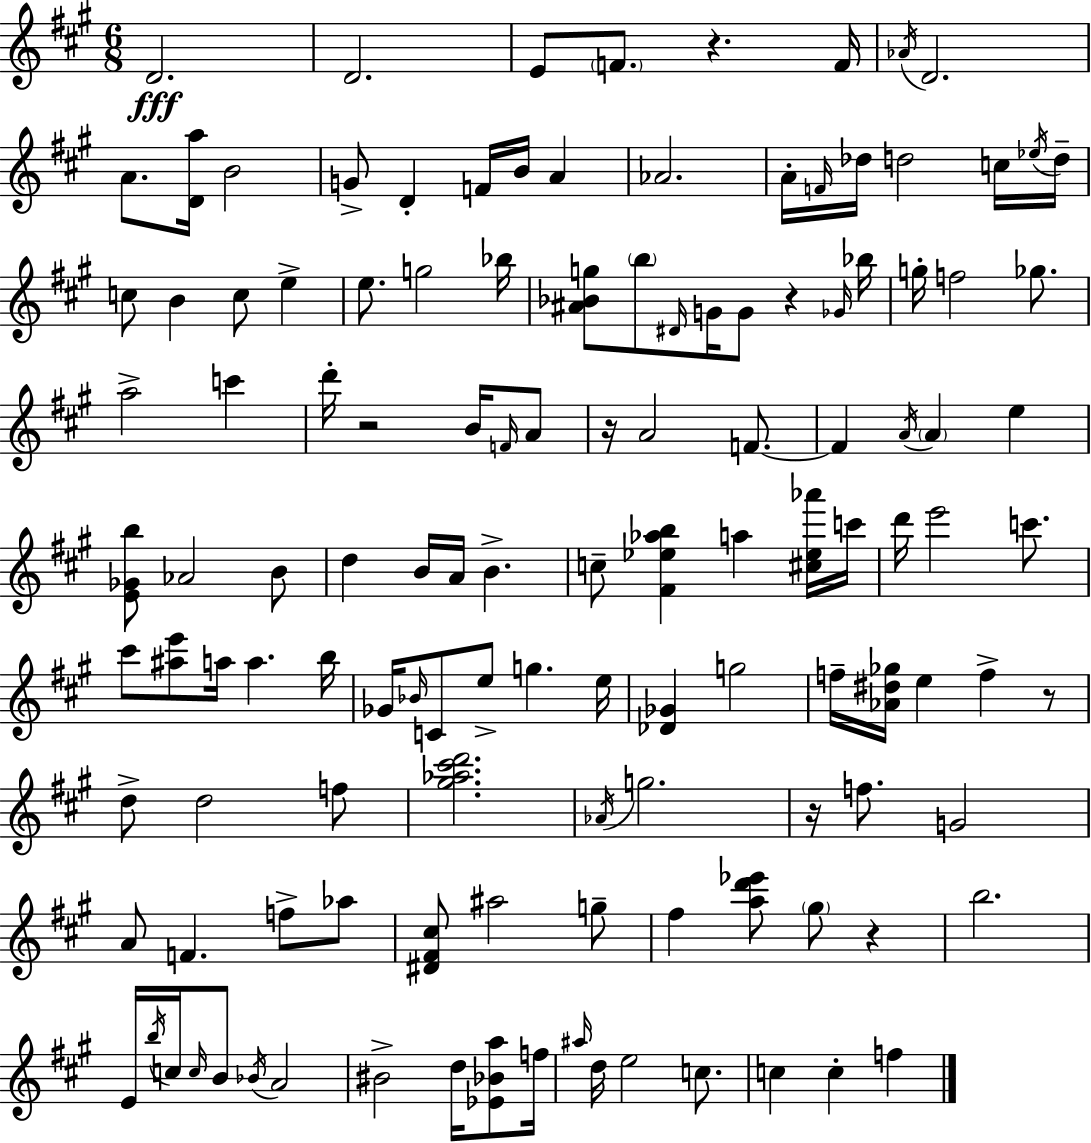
D4/h. D4/h. E4/e F4/e. R/q. F4/s {Ab4/s} D4/h. A4/e. [D4,A5]/s B4/h G4/e D4/q F4/s B4/s A4/q Ab4/h. A4/s {F4/s} Db5/s D5/h C5/s {Eb5/s} D5/s C5/e B4/q C5/e E5/q E5/e. G5/h Bb5/s [A#4,Bb4,G5]/e B5/e {D#4/s} G4/s G4/e R/q {Gb4/s} Bb5/s G5/s F5/h Gb5/e. A5/h C6/q D6/s R/h B4/s {F4/s} A4/e R/s A4/h F4/e. F4/q {A4/s} A4/q E5/q [E4,Gb4,B5]/e Ab4/h B4/e D5/q B4/s A4/s B4/q. C5/e [F#4,Eb5,Ab5,B5]/q A5/q [C#5,Eb5,Ab6]/s C6/s D6/s E6/h C6/e. C#6/e [A#5,E6]/e A5/s A5/q. B5/s Gb4/s {Bb4/s} C4/e E5/e G5/q. E5/s [Db4,Gb4]/q G5/h F5/s [Ab4,D#5,Gb5]/s E5/q F5/q R/e D5/e D5/h F5/e [G#5,Ab5,C#6,D6]/h. {Ab4/s} G5/h. R/s F5/e. G4/h A4/e F4/q. F5/e Ab5/e [D#4,F#4,C#5]/e A#5/h G5/e F#5/q [A5,D6,Eb6]/e G#5/e R/q B5/h. E4/s {B5/s} C5/s {C5/s} B4/e {Bb4/s} A4/h B#4/h D5/s [Eb4,Bb4,A5]/e F5/s {A#5/s} D5/s E5/h C5/e. C5/q C5/q F5/q